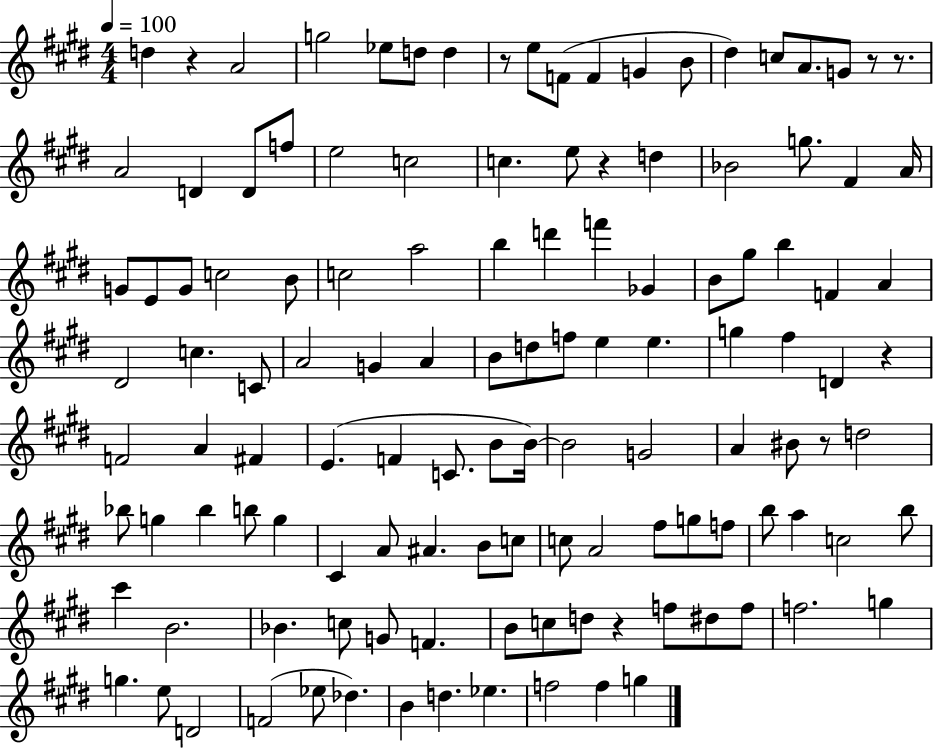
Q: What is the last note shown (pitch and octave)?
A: G5